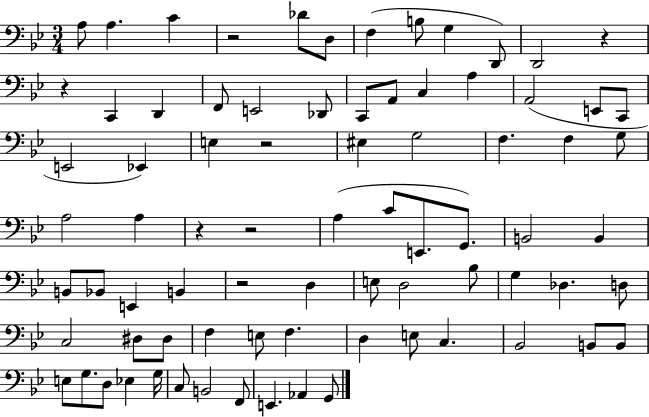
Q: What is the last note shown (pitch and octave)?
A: G2